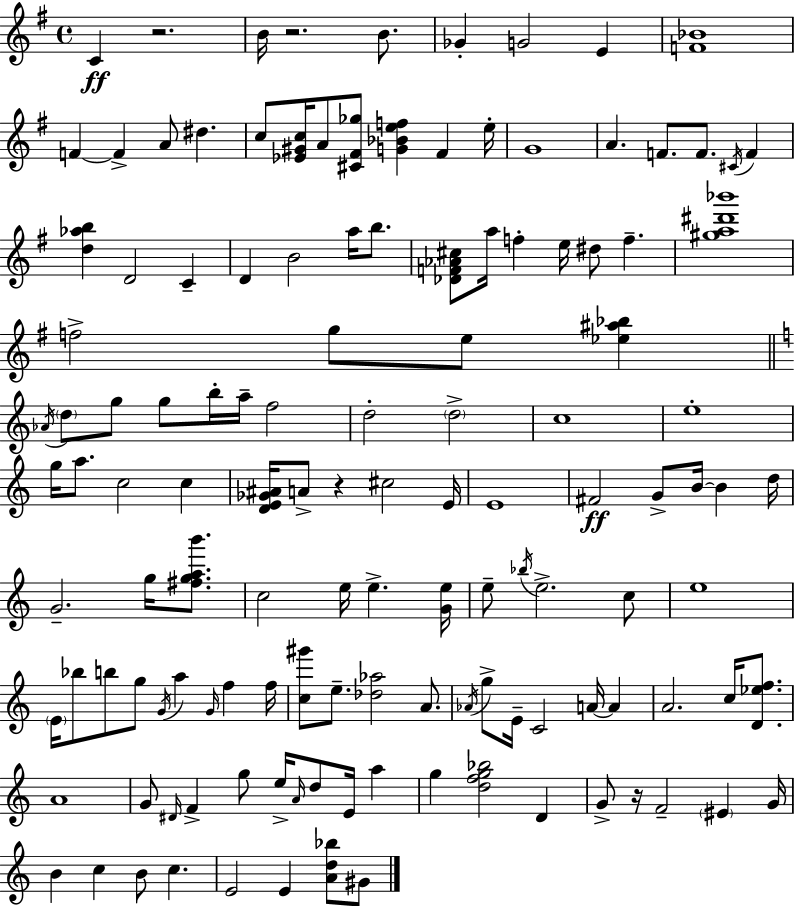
X:1
T:
M:C
L:1/8
K:Em
!ff!C2 z6 | B/2 z6 B3/2 | ._G2 =G4 E2 | [=F_B]8 |
=F2- !accent!=F2 A ^d3 | c [_E^Gc]/2 A [^CF_g] [=G_B=e=f]2 ^F2 .=e/2 | G8 | A3 =F3/2 =F3/2 {/^C/2} =F2 |
[d_ab]2 D4 !tenuto!C2 | D2 B4 a/2 b3/2 | [_D=F_A^c] =a/2 .=f2 e/2 ^d !tenuto!=f3 | [^ga^d'_b']8 |
!accent!=f4 g e [_e^a_b]2 ||
K:C
{/_A/2} d g g .b/2 !tenuto!=a/2 f4 | .d4 !accent!d4 | c8 | .e8 |
g/2 a3/2 c4 c2 | [DE_G^A]/2 !accent!=A z2 ^c4 E/2 | E8 | !ff!^F4 !accent!G B/2- B2 d/2 |
!tenuto!G6 g/2 [^fgab']3/2 | c4 e/2 !accent!e3 [Ge]/2 | !tenuto!e {/_b/2} !accent!e6 c | e8 |
E/2 _b =b g {/G/2} a2 {G/2} f2 f/2 | [c^g'] !tenuto!e3/2 [_d_a]4 =A3/2 | {/_A/2} !accent!g !tenuto!E/2 C4 =A/2- =A2 | A6 c/2 [D_ef]3/2 |
A8 | G {^D/2} !accent!F2 g !accent!e/2 {A/2} =d E/2 a2 | g2 [dfg_b]4 D2 | !accent!G z/2 !tenuto!F4 ^E2 G/2 |
B2 c2 B c3 | E4 E2 [Ad_b] ^G |]